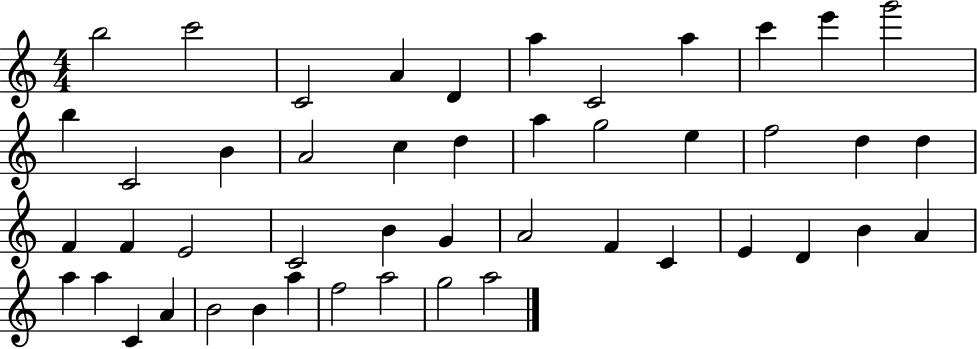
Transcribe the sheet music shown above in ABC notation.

X:1
T:
M:4/4
L:1/8
K:C
b4 c'4 | C4 A2 D2 | a2 C4 a2 | c'2 e'2 g'4 |
b2 C4 B2 | A4 c2 d2 | a2 g4 e2 | f4 d2 d2 |
F2 F2 E4 | C4 B2 G2 | A4 F2 C2 | E2 D2 B2 A2 |
a2 a2 C2 A2 | B4 B2 a2 | f4 a4 | g4 a4 |]